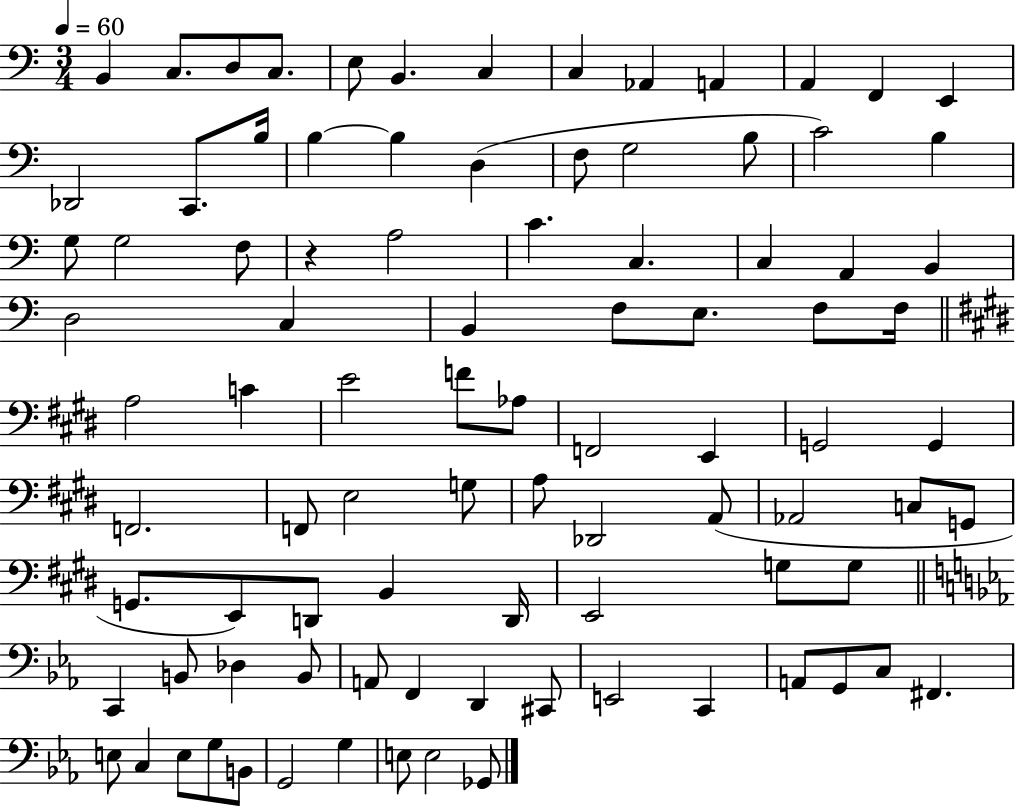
{
  \clef bass
  \numericTimeSignature
  \time 3/4
  \key c \major
  \tempo 4 = 60
  b,4 c8. d8 c8. | e8 b,4. c4 | c4 aes,4 a,4 | a,4 f,4 e,4 | \break des,2 c,8. b16 | b4~ b4 d4( | f8 g2 b8 | c'2) b4 | \break g8 g2 f8 | r4 a2 | c'4. c4. | c4 a,4 b,4 | \break d2 c4 | b,4 f8 e8. f8 f16 | \bar "||" \break \key e \major a2 c'4 | e'2 f'8 aes8 | f,2 e,4 | g,2 g,4 | \break f,2. | f,8 e2 g8 | a8 des,2 a,8( | aes,2 c8 g,8 | \break g,8. e,8) d,8 b,4 d,16 | e,2 g8 g8 | \bar "||" \break \key ees \major c,4 b,8 des4 b,8 | a,8 f,4 d,4 cis,8 | e,2 c,4 | a,8 g,8 c8 fis,4. | \break e8 c4 e8 g8 b,8 | g,2 g4 | e8 e2 ges,8 | \bar "|."
}